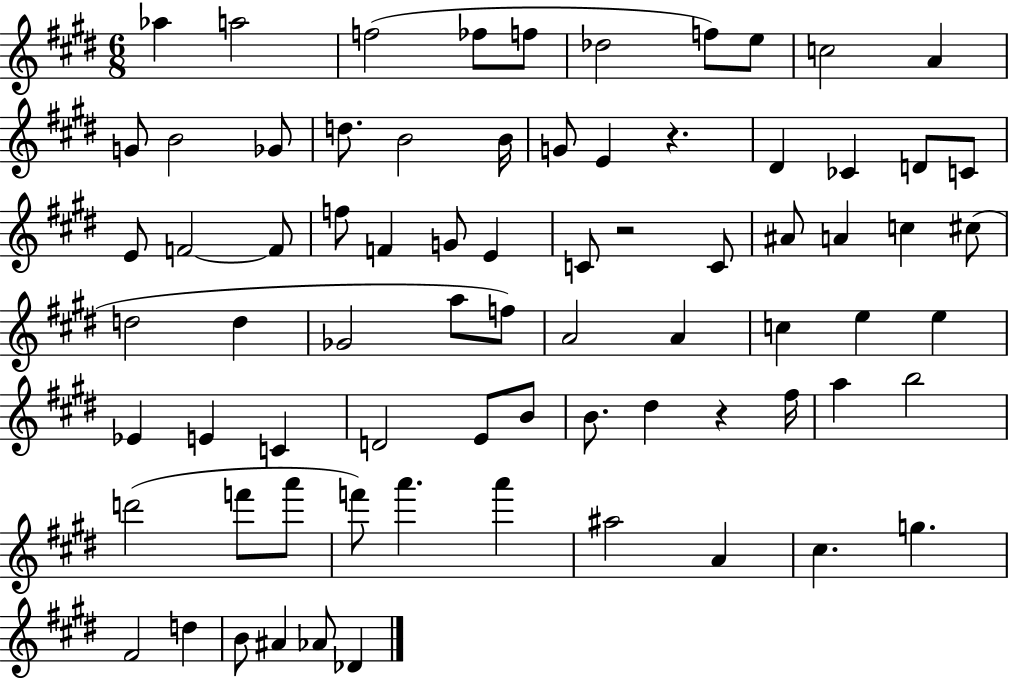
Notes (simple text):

Ab5/q A5/h F5/h Fb5/e F5/e Db5/h F5/e E5/e C5/h A4/q G4/e B4/h Gb4/e D5/e. B4/h B4/s G4/e E4/q R/q. D#4/q Cb4/q D4/e C4/e E4/e F4/h F4/e F5/e F4/q G4/e E4/q C4/e R/h C4/e A#4/e A4/q C5/q C#5/e D5/h D5/q Gb4/h A5/e F5/e A4/h A4/q C5/q E5/q E5/q Eb4/q E4/q C4/q D4/h E4/e B4/e B4/e. D#5/q R/q F#5/s A5/q B5/h D6/h F6/e A6/e F6/e A6/q. A6/q A#5/h A4/q C#5/q. G5/q. F#4/h D5/q B4/e A#4/q Ab4/e Db4/q